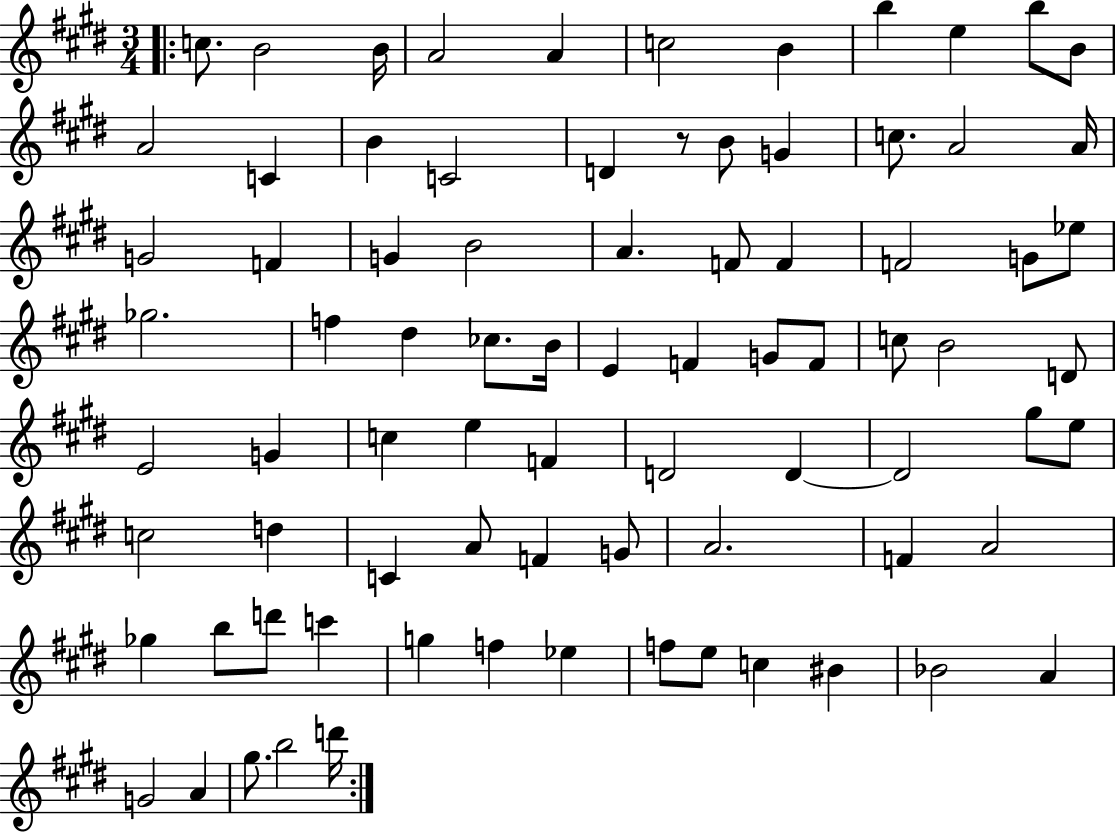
{
  \clef treble
  \numericTimeSignature
  \time 3/4
  \key e \major
  \repeat volta 2 { \bar ".|:" c''8. b'2 b'16 | a'2 a'4 | c''2 b'4 | b''4 e''4 b''8 b'8 | \break a'2 c'4 | b'4 c'2 | d'4 r8 b'8 g'4 | c''8. a'2 a'16 | \break g'2 f'4 | g'4 b'2 | a'4. f'8 f'4 | f'2 g'8 ees''8 | \break ges''2. | f''4 dis''4 ces''8. b'16 | e'4 f'4 g'8 f'8 | c''8 b'2 d'8 | \break e'2 g'4 | c''4 e''4 f'4 | d'2 d'4~ | d'2 gis''8 e''8 | \break c''2 d''4 | c'4 a'8 f'4 g'8 | a'2. | f'4 a'2 | \break ges''4 b''8 d'''8 c'''4 | g''4 f''4 ees''4 | f''8 e''8 c''4 bis'4 | bes'2 a'4 | \break g'2 a'4 | gis''8. b''2 d'''16 | }
}